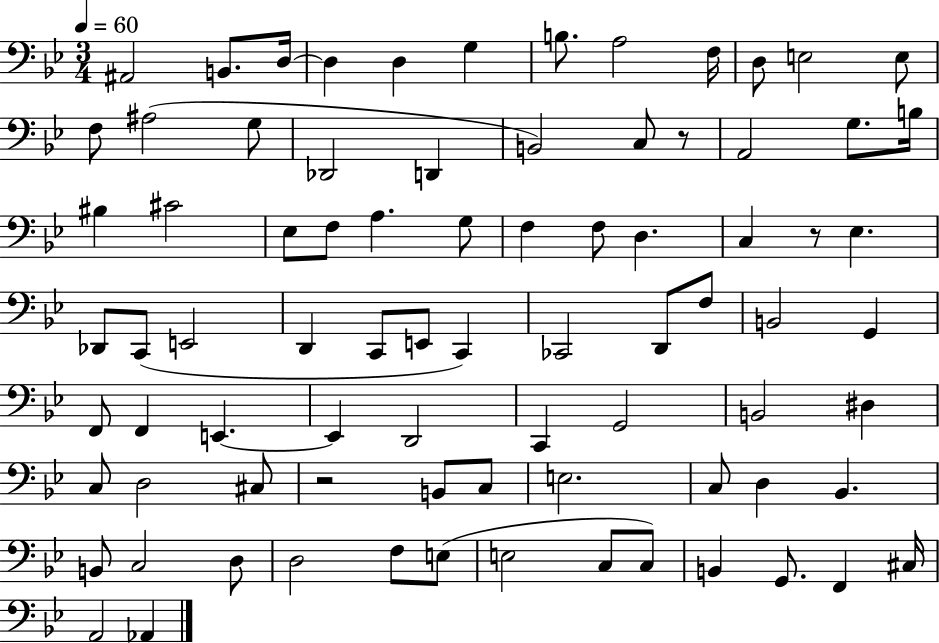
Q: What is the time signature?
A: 3/4